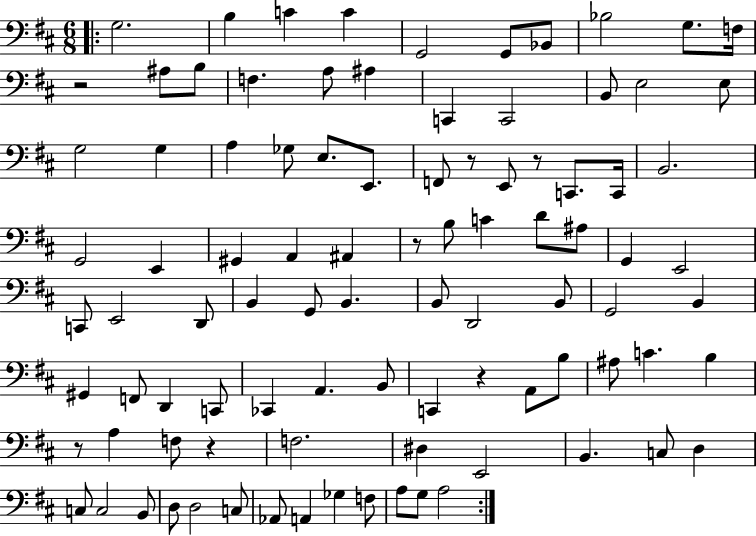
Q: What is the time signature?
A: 6/8